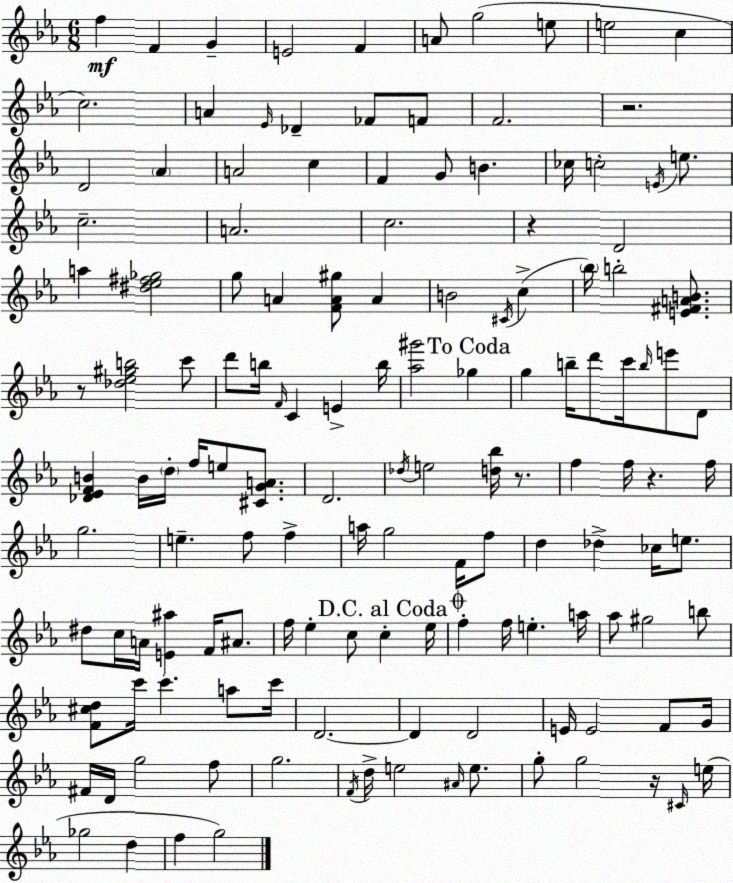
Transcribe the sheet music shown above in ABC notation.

X:1
T:
M:6/8
L:1/8
K:Eb
!mf!f2 F2 !tenuto!G2 | =E4 F2 | =A (g4 =e | =e4 c2 |
c6) | =A2 {E/2} !tenuto!_D2 _F =F | F6 | z6 |
D4 A2 | =A4 c2 | F2 G =B3 | _c/2 .=c4 {/=E/2} =e3/2 |
!tenuto!c6 | =A6 | c6 | z2 D4 |
=a2 [^de^f_g]4 | g =A2 [F=A^g] =A2 | =B4 {/^C/2} (!accent!=c2 | b/2) .=b4 [=E^F=A=B]3/2 |
z [_de^g=b]4 c' | d' =b/2 {F/2} C2 !accent!=E2 =b/2 | [a^g']4 _g2 "^To Coda"| g2 !tenuto!=b/2 d' c'/2 {=b/2} =e' D |
[_DEF=B]2 =B/2 .=d/2 f/2 =e [^CG=A]3/2 | D6 | {/_d/2} =e4 [=db]/2 z3/2 | f2 f/2 z3 f/2 |
g6 | !tenuto!=e3 f !accent!f2 | =a/2 g4 F/2 f | d2 !accent!_d2 _c/2 =e3/2 |
^d c/2 =A/2 [=E^a]2 F/2 ^A3/2 | f/2 .e2 c .c2 e/2 "^D.C. al Coda"| !coda!.f2 f/2 .=e3 =a/2 | a ^g4 =b |
[F^cd] =c'/2 =c'3 =a =c'/2 | D6- | D2 D4 | =E/2 =E4 F G/2 |
^F/2 D/2 g4 =f | g6 | {/F/2} !accent!d/2 =e4 {^A/2} =e3/2 | .g g4 z/2 {^C/2} (=e/2 |
_g4 d2 | f2 g4) |]